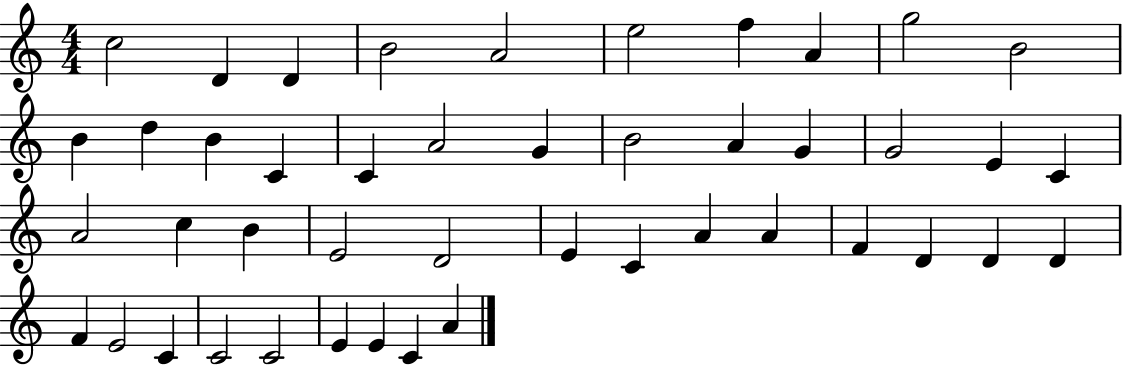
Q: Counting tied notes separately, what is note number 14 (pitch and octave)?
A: C4